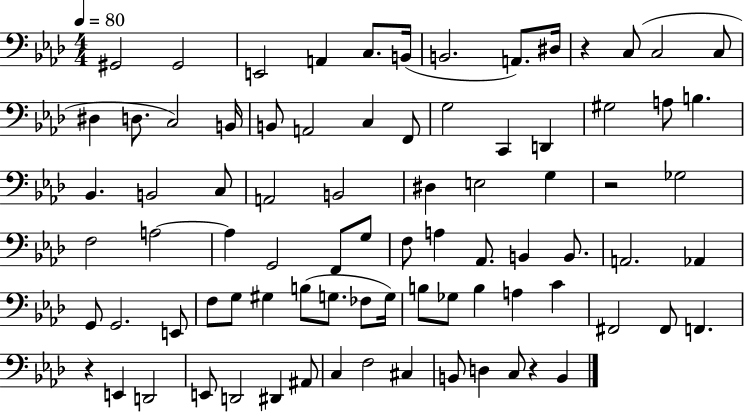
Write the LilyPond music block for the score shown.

{
  \clef bass
  \numericTimeSignature
  \time 4/4
  \key aes \major
  \tempo 4 = 80
  gis,2 gis,2 | e,2 a,4 c8. b,16( | b,2. a,8.) dis16 | r4 c8( c2 c8 | \break dis4 d8. c2) b,16 | b,8 a,2 c4 f,8 | g2 c,4 d,4 | gis2 a8 b4. | \break bes,4. b,2 c8 | a,2 b,2 | dis4 e2 g4 | r2 ges2 | \break f2 a2~ | a4 g,2 f,8 g8 | f8 a4 aes,8. b,4 b,8. | a,2. aes,4 | \break g,8 g,2. e,8 | f8 g8 gis4 b8( g8. fes8 g16) | b8 ges8 b4 a4 c'4 | fis,2 fis,8 f,4. | \break r4 e,4 d,2 | e,8 d,2 dis,4 ais,8 | c4 f2 cis4 | b,8 d4 c8 r4 b,4 | \break \bar "|."
}